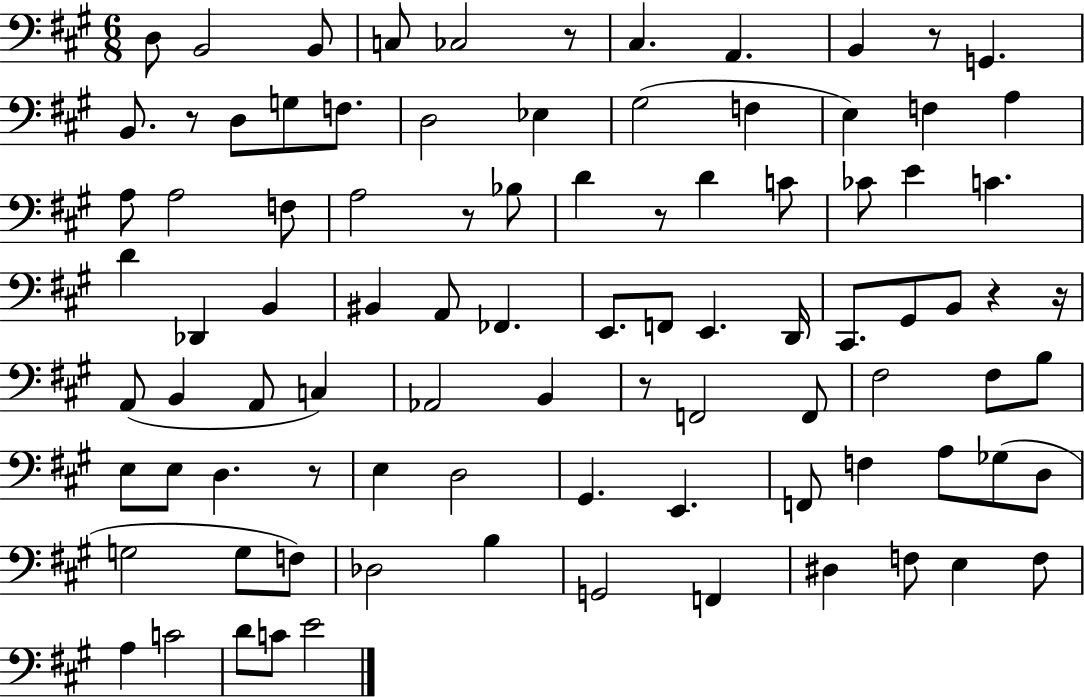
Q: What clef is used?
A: bass